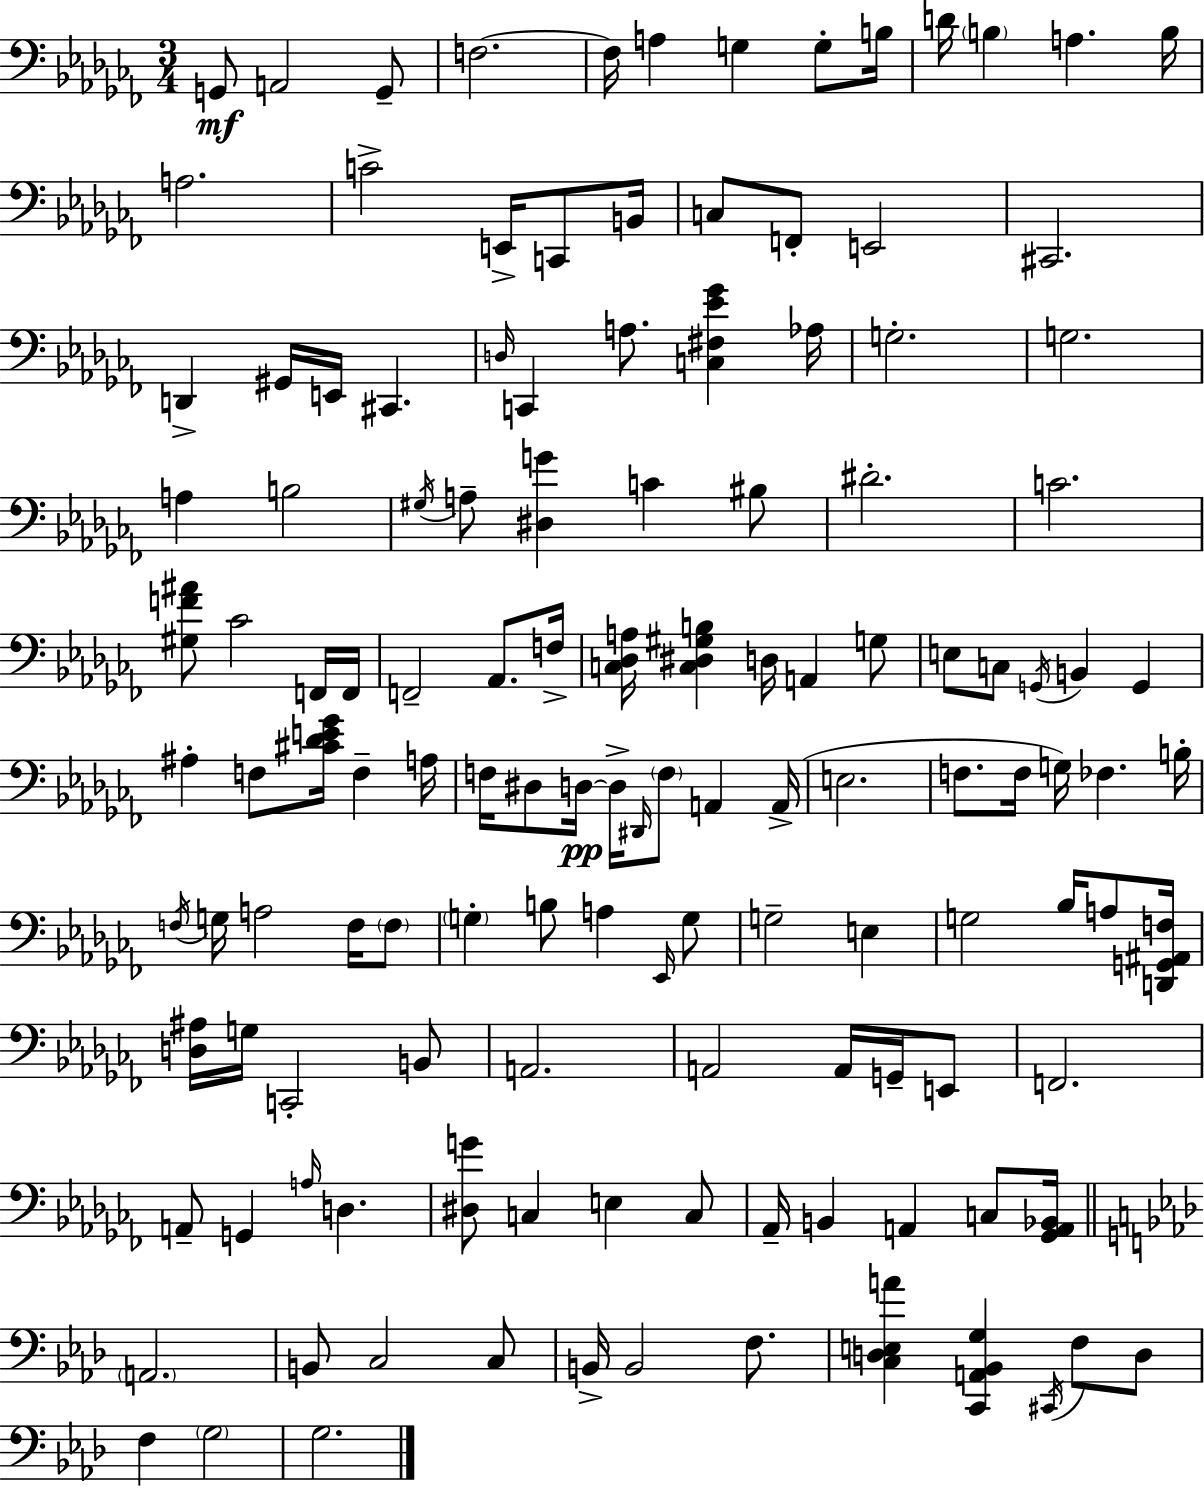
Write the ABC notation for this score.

X:1
T:
M:3/4
L:1/8
K:Abm clef=bass
!mf!=G,, =A,,4 !tenuto!=G,, | =F,6- | =F,/2 =A,2 =G,2 .=G, =B,/2 | =D/2 =B,2 =A,3 =B,/2 |
=A,6 | !accent!=C4 !accent!=E,,/2 =C,, =B,,/2 | =C, .=F,, =E,,4 | ^C,,6 |
!accent!=D,,2 ^G,,/2 =E,,/2 ^C,,3 | {=D,/2} =C,,2 =A,3/2 [=C,^F,EG]2 _A,/2 | .=G,6 | =G,6 |
=A,2 =B,4 | {/^G,/2} !tenuto!=A, [^D,=G]2 =C2 ^B, | .^D6 | =C6 |
[^G,=F^A] C4 =F,,/2 =F,,/2 | !tenuto!=F,,4 A,,3/2 !accent!=F,/2 | [=C,D,=A,]/2 [=C,^D,^G,=B,]2 =D,/2 =A,,2 =G, | =E, =C, {/=G,,/2} =B,,2 =G,,2 |
.^A,2 =F, [^CD=EG]/2 !tenuto!=F,2 =A,/2 | =F,/2 ^D, !pp!=D,/2- !accent!=D,/2 {^D,,/2} =F, =A,,2 (!accent!=A,,/2 | =E,6 | =F,3/2 =F,/2 =G,/2) _F,3 .=B,/2 |
{/=F,/2} =G,/2 =A,4 =F,/2 =F, | .=G,2 =B, =A,2 {E,,/2} =G, | !tenuto!=G,4 =E,2 | =G,4 B,/2 =A, [=D,,=G,,^A,,=F,]/2 |
[=D,^A,]/2 =G,/2 .=C,,4 =B,, | =A,,6 | =A,,4 =A,,/2 !tenuto!=G,,/2 =E,, | =F,,6 |
!tenuto!=A,, =G,,2 {=A,/2} =D,3 | [^D,=G] =C,2 =E,2 =C, | !tenuto!A,,/2 =B,,2 =A,,2 =C, [G,,=A,,_B,,]/2 ||
K:Fm clef=bass
=A,,6 | =B,, C,4 C, | !accent!=B,,/2 =B,,4 F,3/2 | [C,=D,=E,=A]2 [C,,=A,,B,,G,]2 {/^C,,/2} F, =D, |
F,2 G,4 | G,6 |]